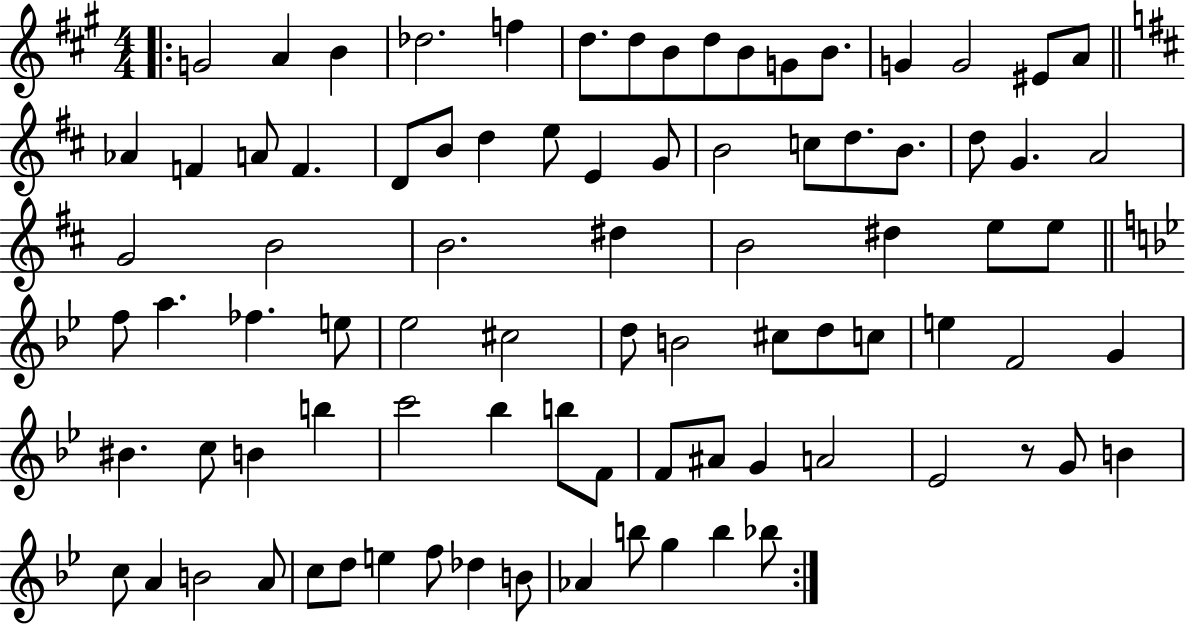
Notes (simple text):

G4/h A4/q B4/q Db5/h. F5/q D5/e. D5/e B4/e D5/e B4/e G4/e B4/e. G4/q G4/h E#4/e A4/e Ab4/q F4/q A4/e F4/q. D4/e B4/e D5/q E5/e E4/q G4/e B4/h C5/e D5/e. B4/e. D5/e G4/q. A4/h G4/h B4/h B4/h. D#5/q B4/h D#5/q E5/e E5/e F5/e A5/q. Fb5/q. E5/e Eb5/h C#5/h D5/e B4/h C#5/e D5/e C5/e E5/q F4/h G4/q B#4/q. C5/e B4/q B5/q C6/h Bb5/q B5/e F4/e F4/e A#4/e G4/q A4/h Eb4/h R/e G4/e B4/q C5/e A4/q B4/h A4/e C5/e D5/e E5/q F5/e Db5/q B4/e Ab4/q B5/e G5/q B5/q Bb5/e